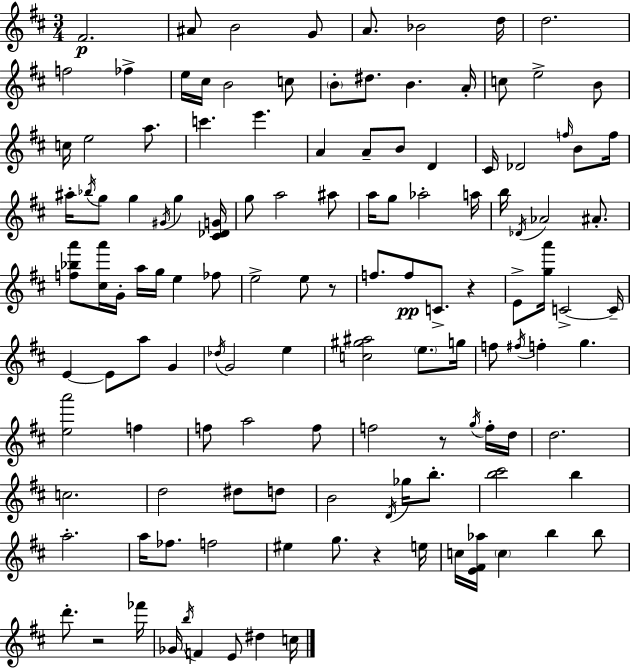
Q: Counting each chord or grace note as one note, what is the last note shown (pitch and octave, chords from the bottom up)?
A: C5